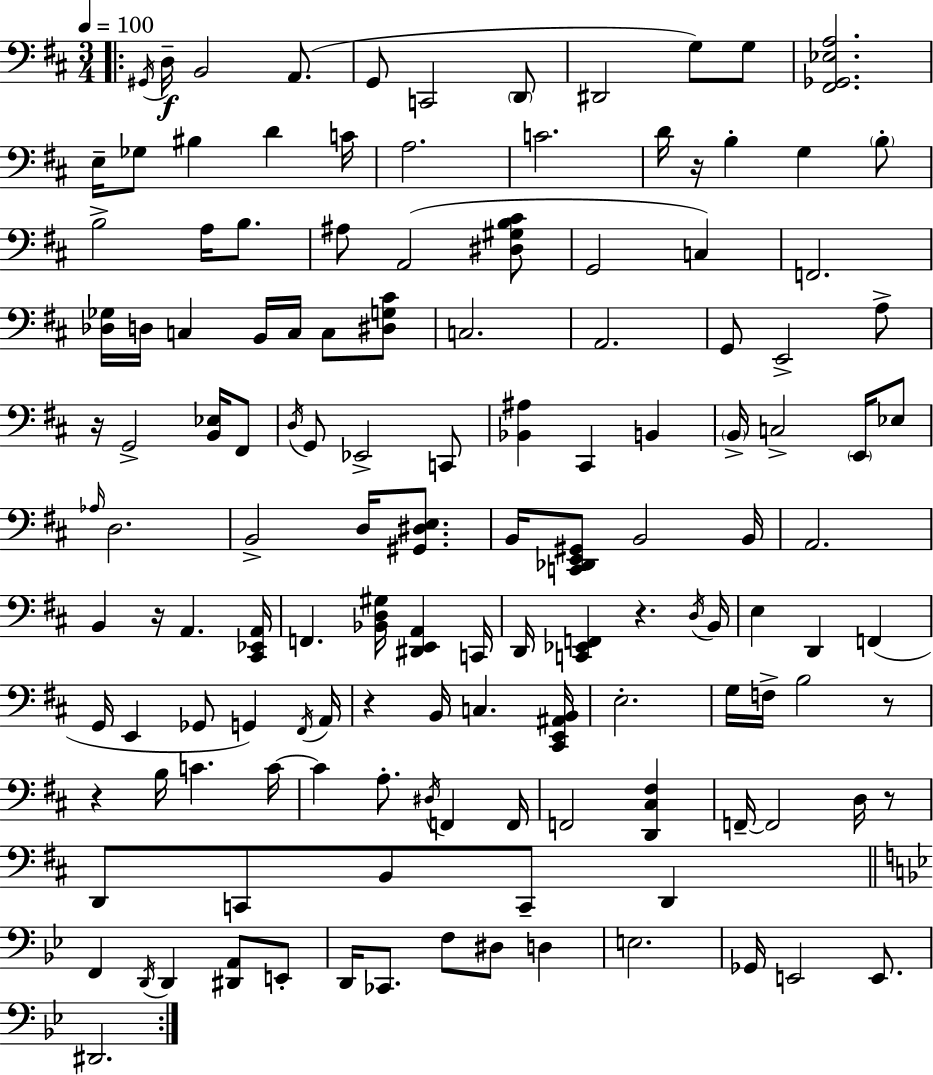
{G#2/s} D3/s B2/h A2/e. G2/e C2/h D2/e D#2/h G3/e G3/e [F#2,Gb2,Eb3,A3]/h. E3/s Gb3/e B#3/q D4/q C4/s A3/h. C4/h. D4/s R/s B3/q G3/q B3/e B3/h A3/s B3/e. A#3/e A2/h [D#3,G#3,B3,C#4]/e G2/h C3/q F2/h. [Db3,Gb3]/s D3/s C3/q B2/s C3/s C3/e [D#3,G3,C#4]/e C3/h. A2/h. G2/e E2/h A3/e R/s G2/h [B2,Eb3]/s F#2/e {D3/s} G2/e Eb2/h C2/e [Bb2,A#3]/q C#2/q B2/q B2/s C3/h E2/s Eb3/e {Ab3/s} D3/h. B2/h D3/s [G#2,D#3,E3]/e. B2/s [C2,Db2,E2,G#2]/e B2/h B2/s A2/h. B2/q R/s A2/q. [C#2,Eb2,A2]/s F2/q. [Bb2,D3,G#3]/s [D#2,E2,A2]/q C2/s D2/s [C2,Eb2,F2]/q R/q. {D3/s} B2/s E3/q D2/q F2/q G2/s E2/q Gb2/e G2/q {F#2/s} A2/s R/q B2/s C3/q. [C#2,E2,A#2,B2]/s E3/h. G3/s F3/s B3/h R/e R/q B3/s C4/q. C4/s C4/q A3/e. {D#3/s} F2/q F2/s F2/h [D2,C#3,F#3]/q F2/s F2/h D3/s R/e D2/e C2/e B2/e C2/e D2/q F2/q {D2/s} D2/q [D#2,A2]/e E2/e D2/s Cb2/e. F3/e D#3/e D3/q E3/h. Gb2/s E2/h E2/e. D#2/h.